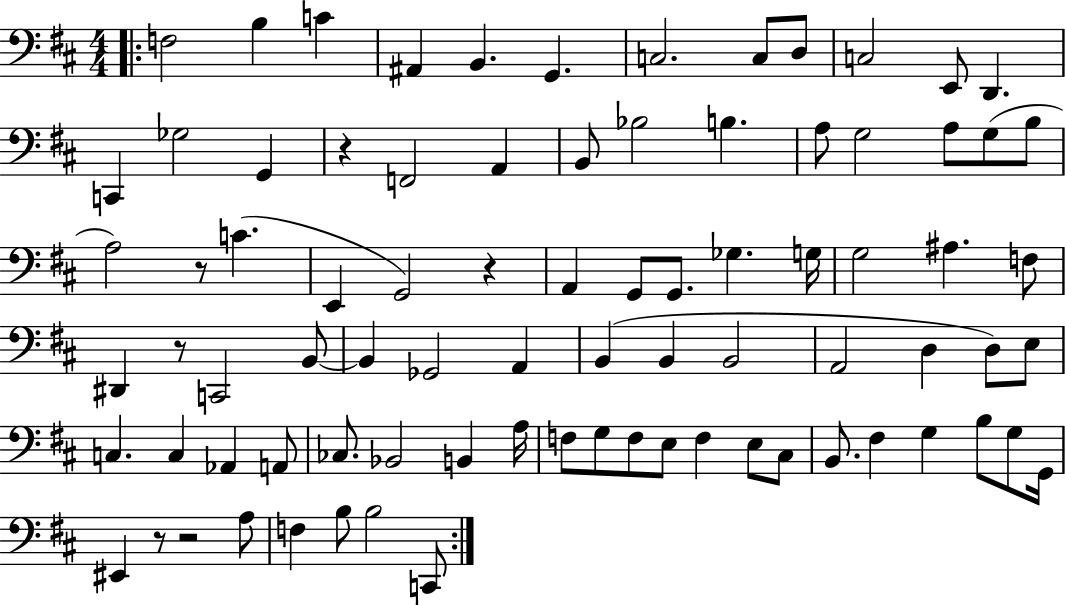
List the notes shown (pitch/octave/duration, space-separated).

F3/h B3/q C4/q A#2/q B2/q. G2/q. C3/h. C3/e D3/e C3/h E2/e D2/q. C2/q Gb3/h G2/q R/q F2/h A2/q B2/e Bb3/h B3/q. A3/e G3/h A3/e G3/e B3/e A3/h R/e C4/q. E2/q G2/h R/q A2/q G2/e G2/e. Gb3/q. G3/s G3/h A#3/q. F3/e D#2/q R/e C2/h B2/e B2/q Gb2/h A2/q B2/q B2/q B2/h A2/h D3/q D3/e E3/e C3/q. C3/q Ab2/q A2/e Cb3/e. Bb2/h B2/q A3/s F3/e G3/e F3/e E3/e F3/q E3/e C#3/e B2/e. F#3/q G3/q B3/e G3/e G2/s E#2/q R/e R/h A3/e F3/q B3/e B3/h C2/e